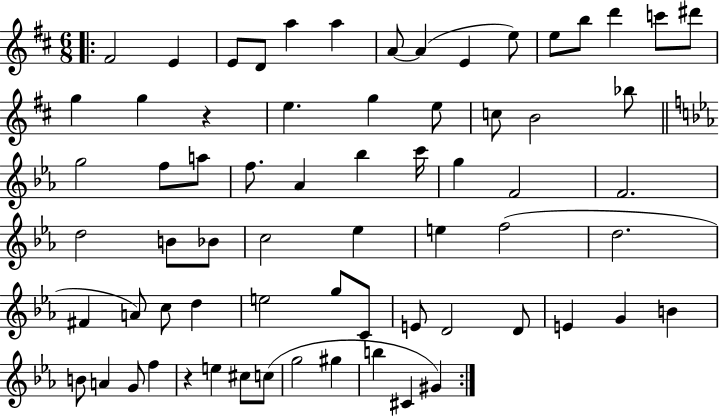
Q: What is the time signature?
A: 6/8